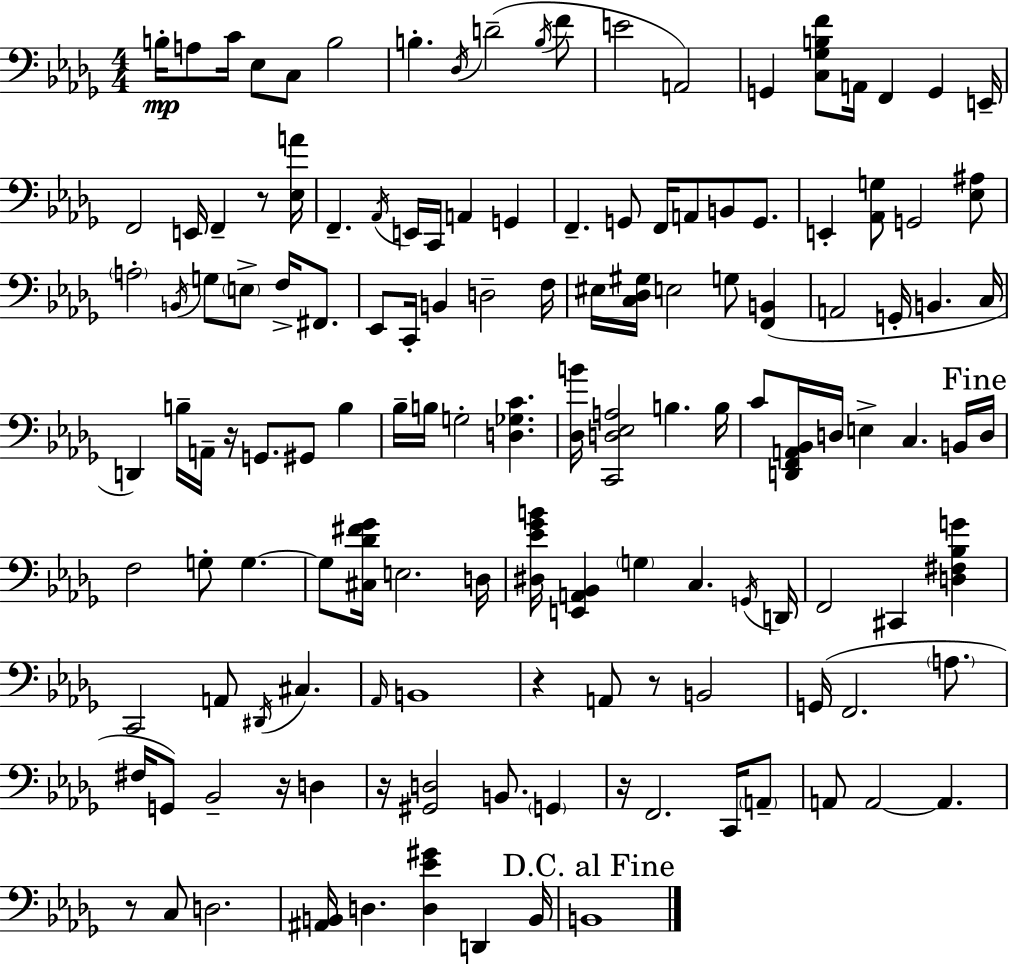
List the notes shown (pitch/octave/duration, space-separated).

B3/s A3/e C4/s Eb3/e C3/e B3/h B3/q. {Db3/s} D4/h {B3/s} F4/e E4/h A2/h G2/q [C3,Gb3,B3,F4]/e A2/s F2/q G2/q E2/s F2/h E2/s F2/q R/e [Eb3,A4]/s F2/q. {Ab2/s} E2/s C2/s A2/q G2/q F2/q. G2/e F2/s A2/e B2/e G2/e. E2/q [Ab2,G3]/e G2/h [Eb3,A#3]/e A3/h {B2/s} G3/e E3/e F3/s F#2/e. Eb2/e C2/s B2/q D3/h F3/s E#3/s [C3,Db3,G#3]/s E3/h G3/e [F2,B2]/q A2/h G2/s B2/q. C3/s D2/q B3/s A2/s R/s G2/e. G#2/e B3/q Bb3/s B3/s G3/h [D3,Gb3,C4]/q. [Db3,B4]/s [C2,D3,Eb3,A3]/h B3/q. B3/s C4/e [D2,F2,A2,Bb2]/s D3/s E3/q C3/q. B2/s D3/s F3/h G3/e G3/q. G3/e [C#3,Db4,F#4,Gb4]/s E3/h. D3/s [D#3,Eb4,Gb4,B4]/s [E2,A2,Bb2]/q G3/q C3/q. {G2/s} D2/s F2/h C#2/q [D3,F#3,Bb3,G4]/q C2/h A2/e {D#2/s} C#3/q. {Ab2/s} B2/w R/q A2/e R/e B2/h G2/s F2/h. A3/e. F#3/s G2/e Bb2/h R/s D3/q R/s [G#2,D3]/h B2/e. G2/q R/s F2/h. C2/s A2/e A2/e A2/h A2/q. R/e C3/e D3/h. [A#2,B2]/s D3/q. [D3,Eb4,G#4]/q D2/q B2/s B2/w